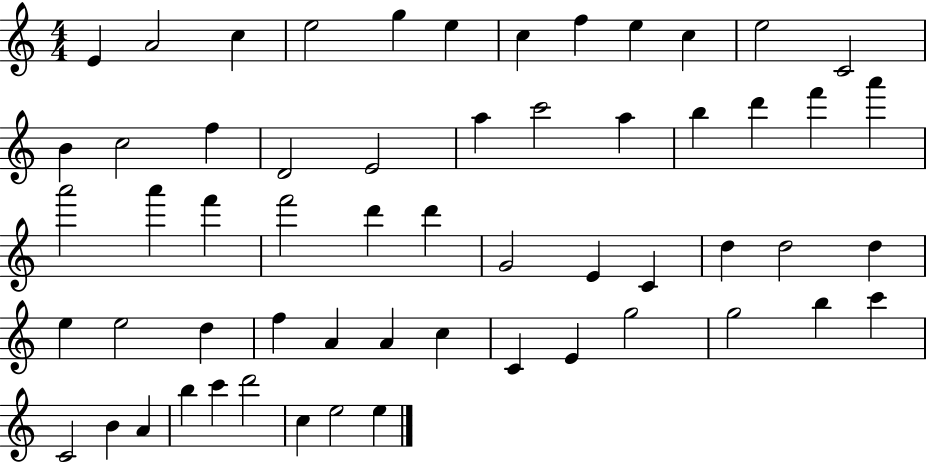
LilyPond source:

{
  \clef treble
  \numericTimeSignature
  \time 4/4
  \key c \major
  e'4 a'2 c''4 | e''2 g''4 e''4 | c''4 f''4 e''4 c''4 | e''2 c'2 | \break b'4 c''2 f''4 | d'2 e'2 | a''4 c'''2 a''4 | b''4 d'''4 f'''4 a'''4 | \break a'''2 a'''4 f'''4 | f'''2 d'''4 d'''4 | g'2 e'4 c'4 | d''4 d''2 d''4 | \break e''4 e''2 d''4 | f''4 a'4 a'4 c''4 | c'4 e'4 g''2 | g''2 b''4 c'''4 | \break c'2 b'4 a'4 | b''4 c'''4 d'''2 | c''4 e''2 e''4 | \bar "|."
}